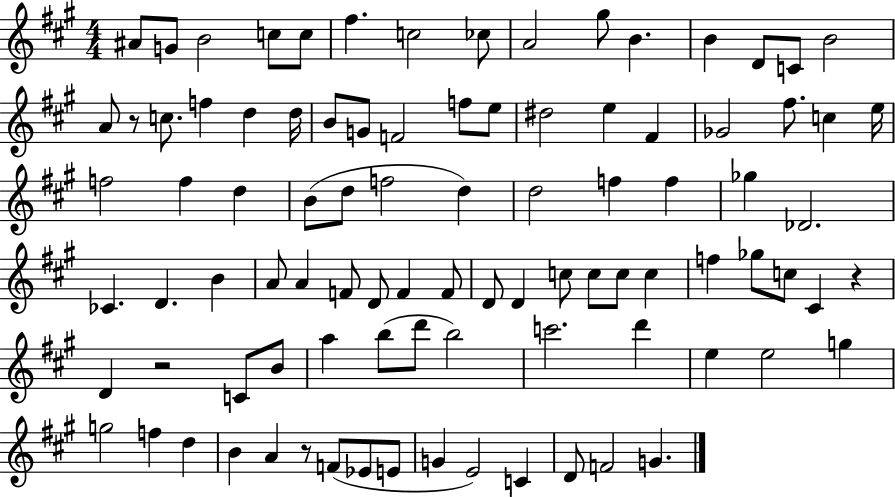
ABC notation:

X:1
T:
M:4/4
L:1/8
K:A
^A =G B4 =c =c | f3 =c4 _c | A4 g B3 | B2 D =C B4 |
A z =c3/2 =f2 d2 d/2 | B =G =F4 =f e | ^d4 e2 F2 | _G4 f3/2 =c2 e/2 |
=f4 =f2 d2 | (B d =f4 d2) | d4 =f2 =f2 | _g2 _D6 |
_C3 D3 B2 | A A2 =F D =F2 =F | D D2 =c =c =c =c2 | =f2 _g =c ^C2 z2 |
D2 z4 =C B | a2 (b d' b4) | =c'6 d'2 | e2 e4 =g2 |
=g4 =f2 d2 | B2 A2 z (=F _E =E | =G2 E4) =C2 | D =F4 =G3 |]